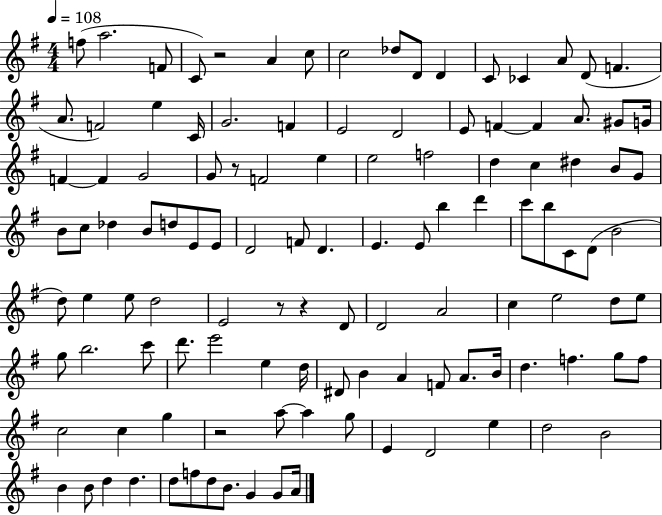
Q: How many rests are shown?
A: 5